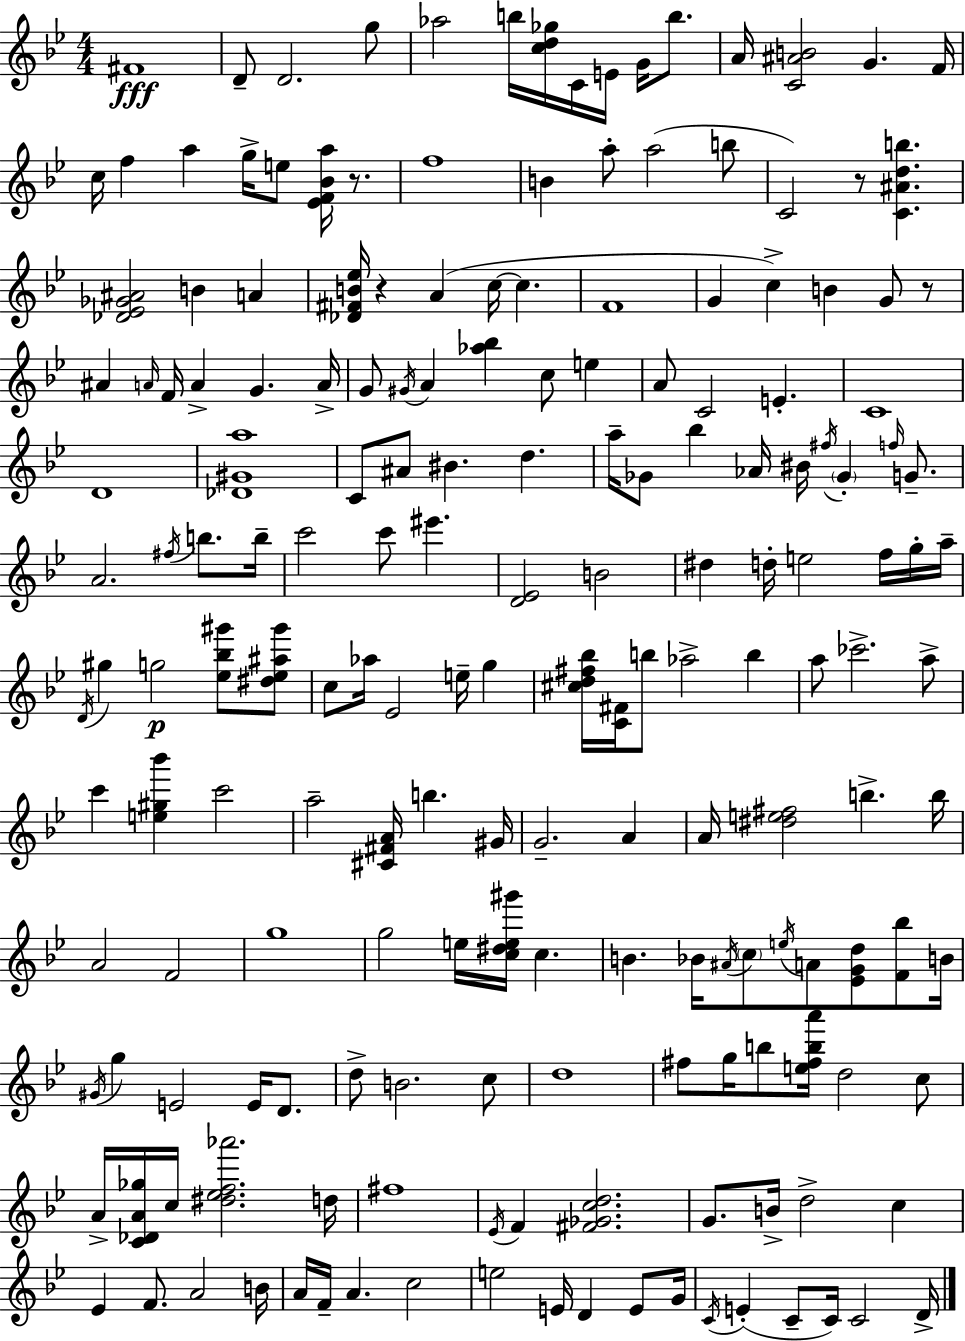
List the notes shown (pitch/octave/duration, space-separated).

F#4/w D4/e D4/h. G5/e Ab5/h B5/s [C5,D5,Gb5]/s C4/s E4/s G4/s B5/e. A4/s [C4,A#4,B4]/h G4/q. F4/s C5/s F5/q A5/q G5/s E5/e [Eb4,F4,Bb4,A5]/s R/e. F5/w B4/q A5/e A5/h B5/e C4/h R/e [C4,A#4,D5,B5]/q. [Db4,Eb4,Gb4,A#4]/h B4/q A4/q [Db4,F#4,B4,Eb5]/s R/q A4/q C5/s C5/q. F4/w G4/q C5/q B4/q G4/e R/e A#4/q {A4/s} F4/s A4/q G4/q. A4/s G4/e {G#4/s} A4/q [Ab5,Bb5]/q C5/e E5/q A4/e C4/h E4/q. C4/w D4/w [Db4,G#4,A5]/w C4/e A#4/e B#4/q. D5/q. A5/s Gb4/e Bb5/q Ab4/s B#4/s {F#5/s} Gb4/q {F5/s} G4/e. A4/h. {F#5/s} B5/e. B5/s C6/h C6/e E#6/q. [D4,Eb4]/h B4/h D#5/q D5/s E5/h F5/s G5/s A5/s {D4/s} G#5/q G5/h [Eb5,Bb5,G#6]/e [D#5,Eb5,A#5,G#6]/e C5/e Ab5/s Eb4/h E5/s G5/q [C#5,D5,F#5,Bb5]/s [C4,F#4]/s B5/e Ab5/h B5/q A5/e Cb6/h. A5/e C6/q [E5,G#5,Bb6]/q C6/h A5/h [C#4,F#4,A4]/s B5/q. G#4/s G4/h. A4/q A4/s [D#5,E5,F#5]/h B5/q. B5/s A4/h F4/h G5/w G5/h E5/s [C5,D#5,E5,G#6]/s C5/q. B4/q. Bb4/s {A#4/s} C5/e {E5/s} A4/e [Eb4,G4,D5]/e [F4,Bb5]/e B4/s {G#4/s} G5/q E4/h E4/s D4/e. D5/e B4/h. C5/e D5/w F#5/e G5/s B5/e [E5,F#5,B5,A6]/s D5/h C5/e A4/s [C4,Db4,A4,Gb5]/s C5/s [D#5,Eb5,F5,Ab6]/h. D5/s F#5/w {Eb4/s} F4/q [F#4,Gb4,C5,D5]/h. G4/e. B4/s D5/h C5/q Eb4/q F4/e. A4/h B4/s A4/s F4/s A4/q. C5/h E5/h E4/s D4/q E4/e G4/s {C4/s} E4/q C4/e C4/s C4/h D4/s